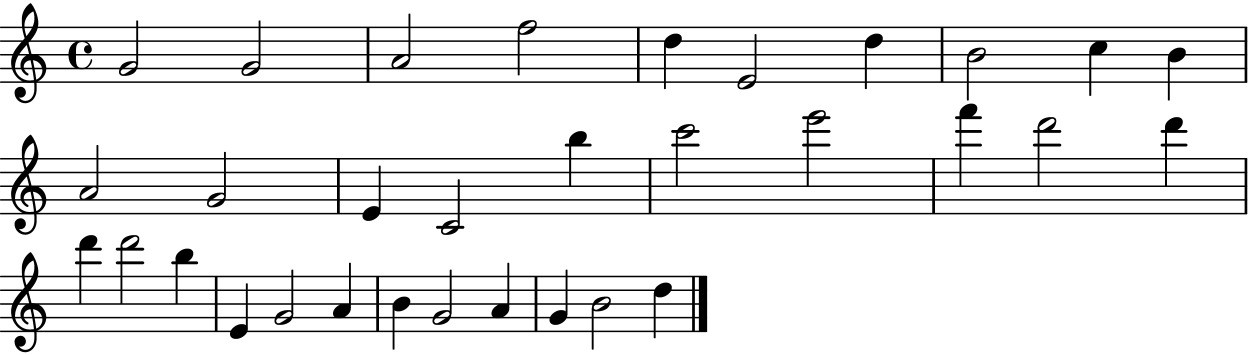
G4/h G4/h A4/h F5/h D5/q E4/h D5/q B4/h C5/q B4/q A4/h G4/h E4/q C4/h B5/q C6/h E6/h F6/q D6/h D6/q D6/q D6/h B5/q E4/q G4/h A4/q B4/q G4/h A4/q G4/q B4/h D5/q